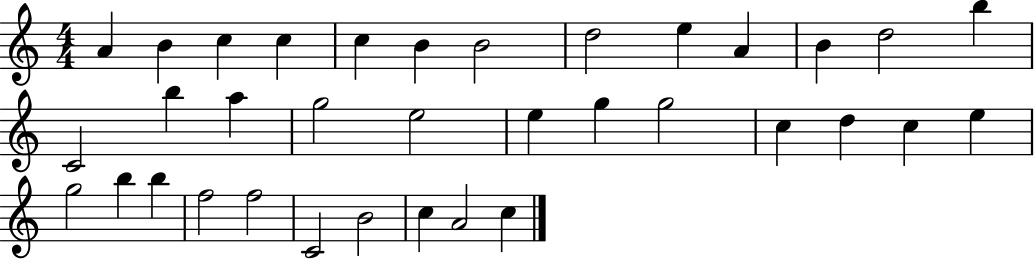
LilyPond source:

{
  \clef treble
  \numericTimeSignature
  \time 4/4
  \key c \major
  a'4 b'4 c''4 c''4 | c''4 b'4 b'2 | d''2 e''4 a'4 | b'4 d''2 b''4 | \break c'2 b''4 a''4 | g''2 e''2 | e''4 g''4 g''2 | c''4 d''4 c''4 e''4 | \break g''2 b''4 b''4 | f''2 f''2 | c'2 b'2 | c''4 a'2 c''4 | \break \bar "|."
}